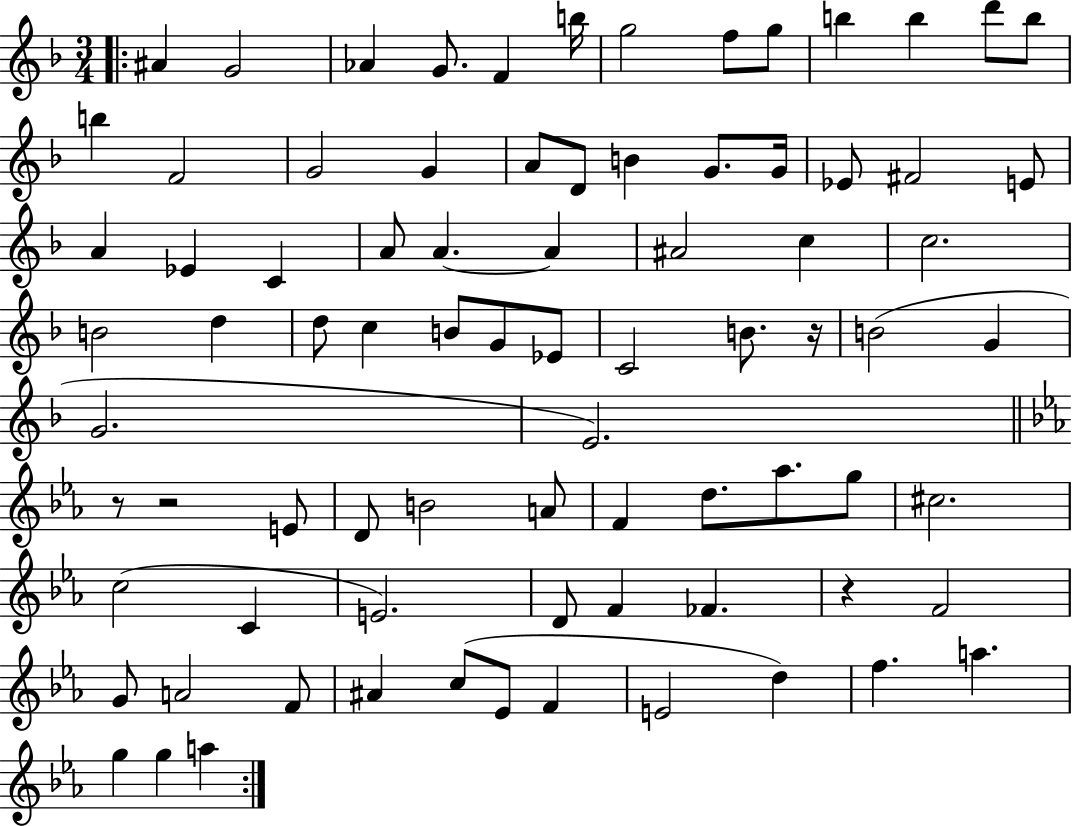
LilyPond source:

{
  \clef treble
  \numericTimeSignature
  \time 3/4
  \key f \major
  \repeat volta 2 { \bar ".|:" ais'4 g'2 | aes'4 g'8. f'4 b''16 | g''2 f''8 g''8 | b''4 b''4 d'''8 b''8 | \break b''4 f'2 | g'2 g'4 | a'8 d'8 b'4 g'8. g'16 | ees'8 fis'2 e'8 | \break a'4 ees'4 c'4 | a'8 a'4.~ a'4 | ais'2 c''4 | c''2. | \break b'2 d''4 | d''8 c''4 b'8 g'8 ees'8 | c'2 b'8. r16 | b'2( g'4 | \break g'2. | e'2.) | \bar "||" \break \key c \minor r8 r2 e'8 | d'8 b'2 a'8 | f'4 d''8. aes''8. g''8 | cis''2. | \break c''2( c'4 | e'2.) | d'8 f'4 fes'4. | r4 f'2 | \break g'8 a'2 f'8 | ais'4 c''8( ees'8 f'4 | e'2 d''4) | f''4. a''4. | \break g''4 g''4 a''4 | }
}